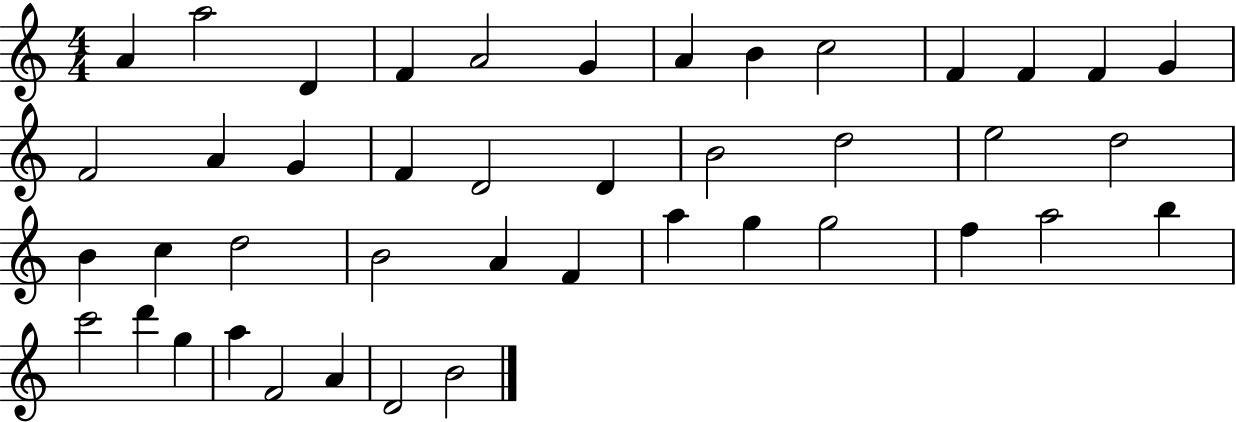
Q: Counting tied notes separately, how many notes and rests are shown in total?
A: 43